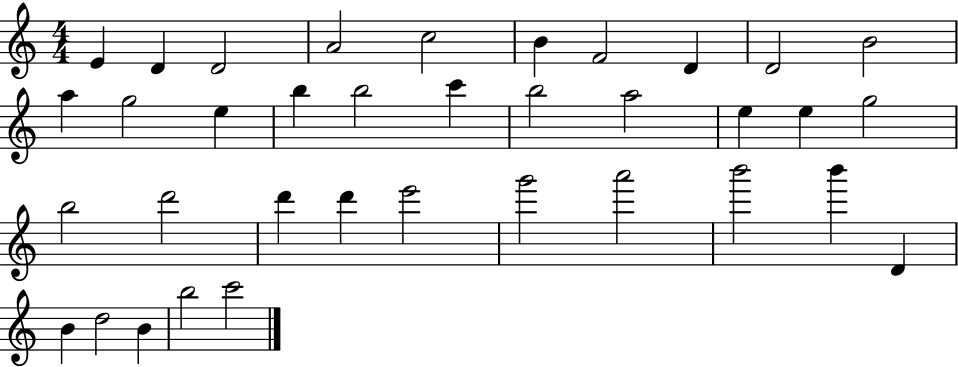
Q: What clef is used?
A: treble